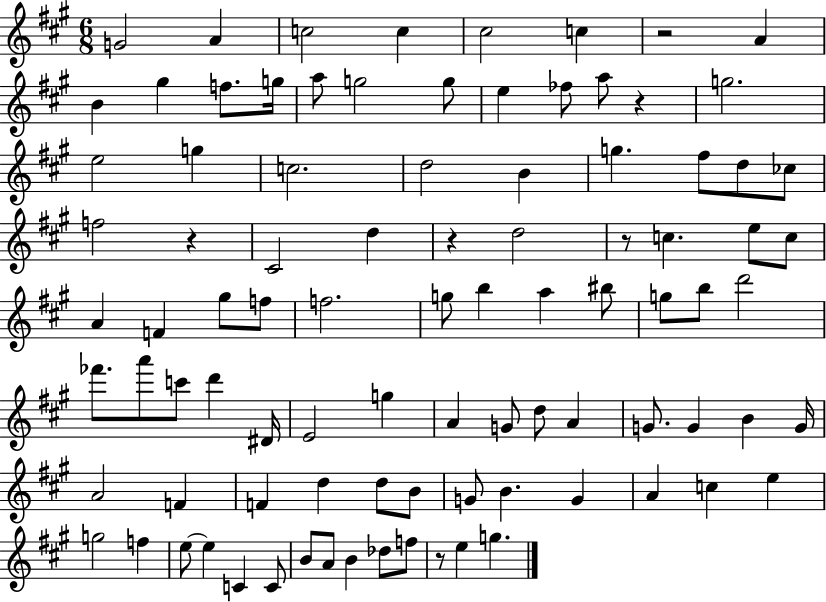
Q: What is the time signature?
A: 6/8